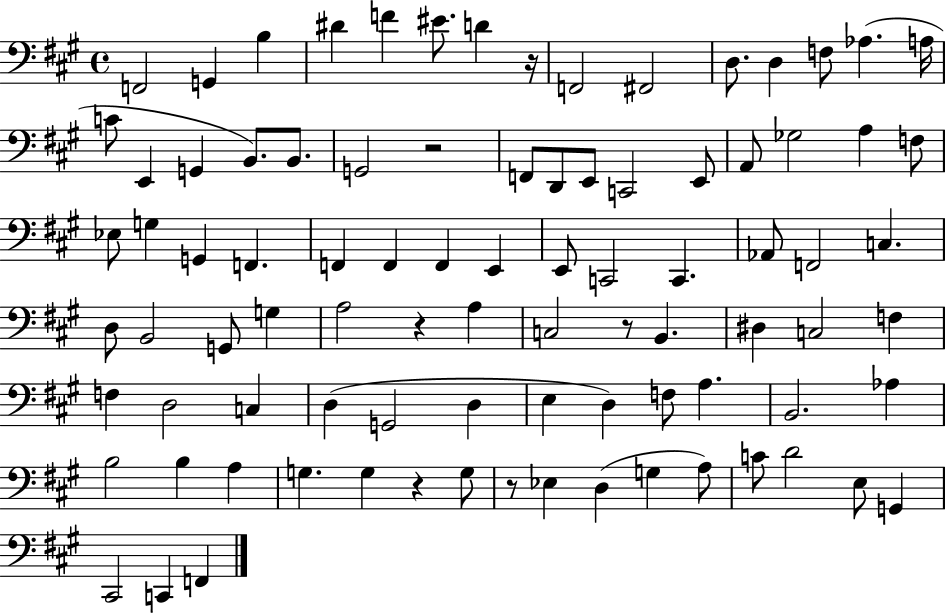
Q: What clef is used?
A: bass